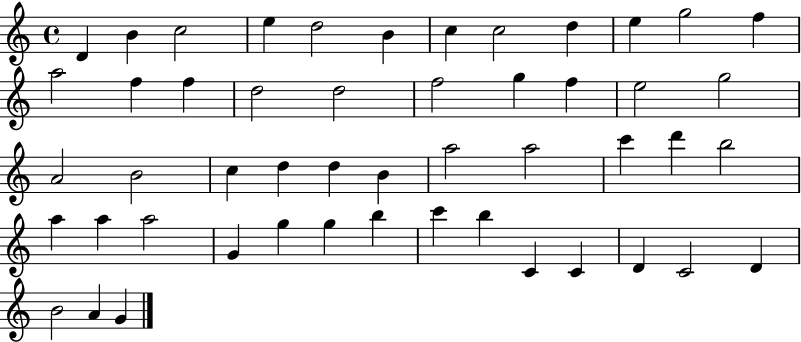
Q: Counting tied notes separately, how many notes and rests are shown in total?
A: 50